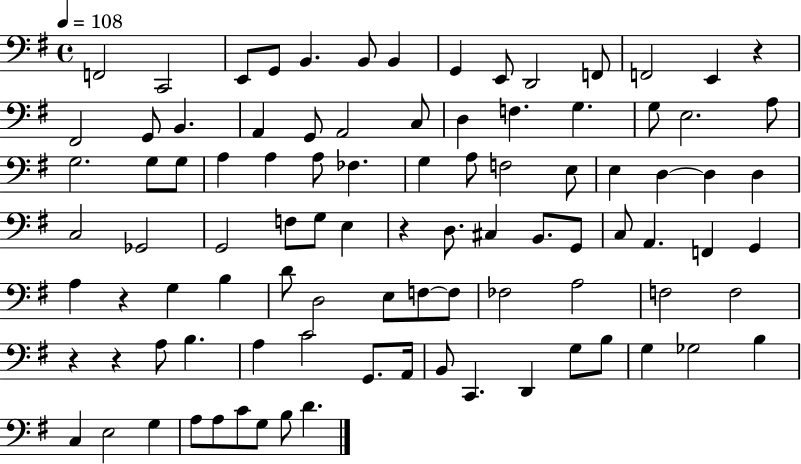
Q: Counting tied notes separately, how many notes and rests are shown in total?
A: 95